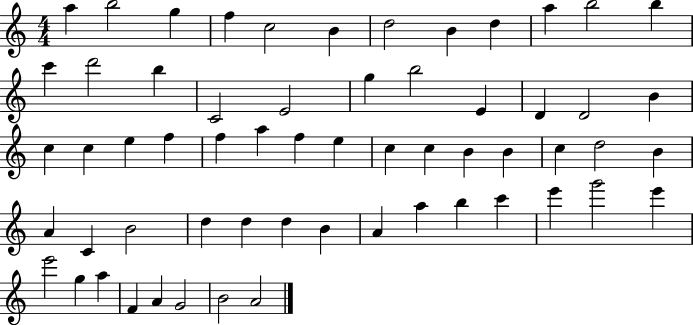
A5/q B5/h G5/q F5/q C5/h B4/q D5/h B4/q D5/q A5/q B5/h B5/q C6/q D6/h B5/q C4/h E4/h G5/q B5/h E4/q D4/q D4/h B4/q C5/q C5/q E5/q F5/q F5/q A5/q F5/q E5/q C5/q C5/q B4/q B4/q C5/q D5/h B4/q A4/q C4/q B4/h D5/q D5/q D5/q B4/q A4/q A5/q B5/q C6/q E6/q G6/h E6/q E6/h G5/q A5/q F4/q A4/q G4/h B4/h A4/h